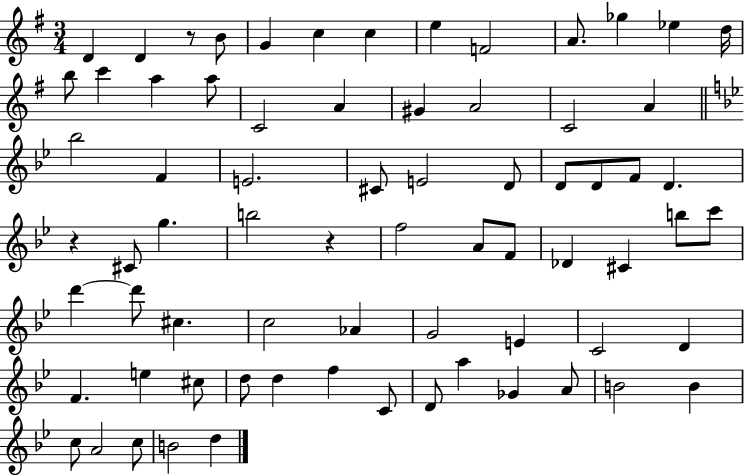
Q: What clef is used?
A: treble